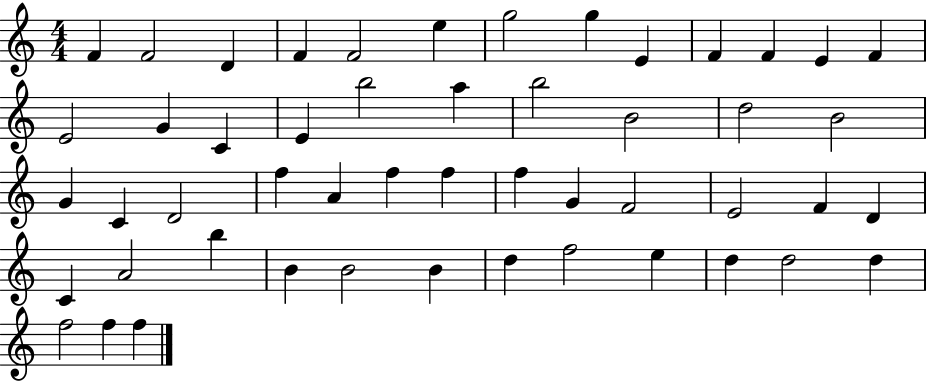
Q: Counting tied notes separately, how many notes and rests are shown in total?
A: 51